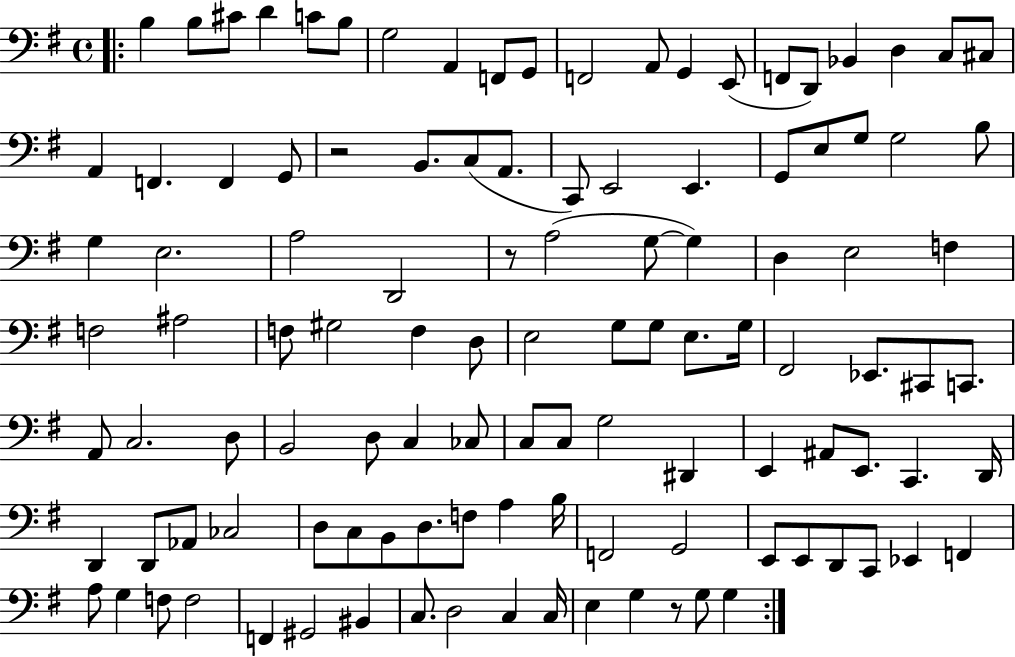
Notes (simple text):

B3/q B3/e C#4/e D4/q C4/e B3/e G3/h A2/q F2/e G2/e F2/h A2/e G2/q E2/e F2/e D2/e Bb2/q D3/q C3/e C#3/e A2/q F2/q. F2/q G2/e R/h B2/e. C3/e A2/e. C2/e E2/h E2/q. G2/e E3/e G3/e G3/h B3/e G3/q E3/h. A3/h D2/h R/e A3/h G3/e G3/q D3/q E3/h F3/q F3/h A#3/h F3/e G#3/h F3/q D3/e E3/h G3/e G3/e E3/e. G3/s F#2/h Eb2/e. C#2/e C2/e. A2/e C3/h. D3/e B2/h D3/e C3/q Cb3/e C3/e C3/e G3/h D#2/q E2/q A#2/e E2/e. C2/q. D2/s D2/q D2/e Ab2/e Cb3/h D3/e C3/e B2/e D3/e. F3/e A3/q B3/s F2/h G2/h E2/e E2/e D2/e C2/e Eb2/q F2/q A3/e G3/q F3/e F3/h F2/q G#2/h B#2/q C3/e. D3/h C3/q C3/s E3/q G3/q R/e G3/e G3/q